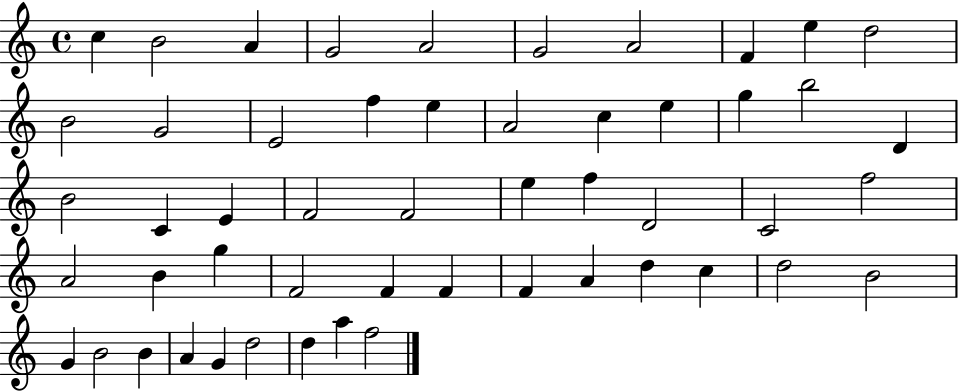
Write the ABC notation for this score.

X:1
T:
M:C
L:1/8
K:C
c2 B4 A2 | G4 A4 | G4 A4 | F2 e2 d4 |
B4 G4 | E4 f2 e2 | A4 c2 e2 | g2 b4 D2 |
B4 C2 E2 | F4 F4 | e2 f2 D4 | C4 f4 |
A4 B2 g2 | F4 F2 F2 | F2 A2 d2 c2 | d4 B4 |
G2 B4 B2 | A2 G2 d4 | d2 a2 f4 |]